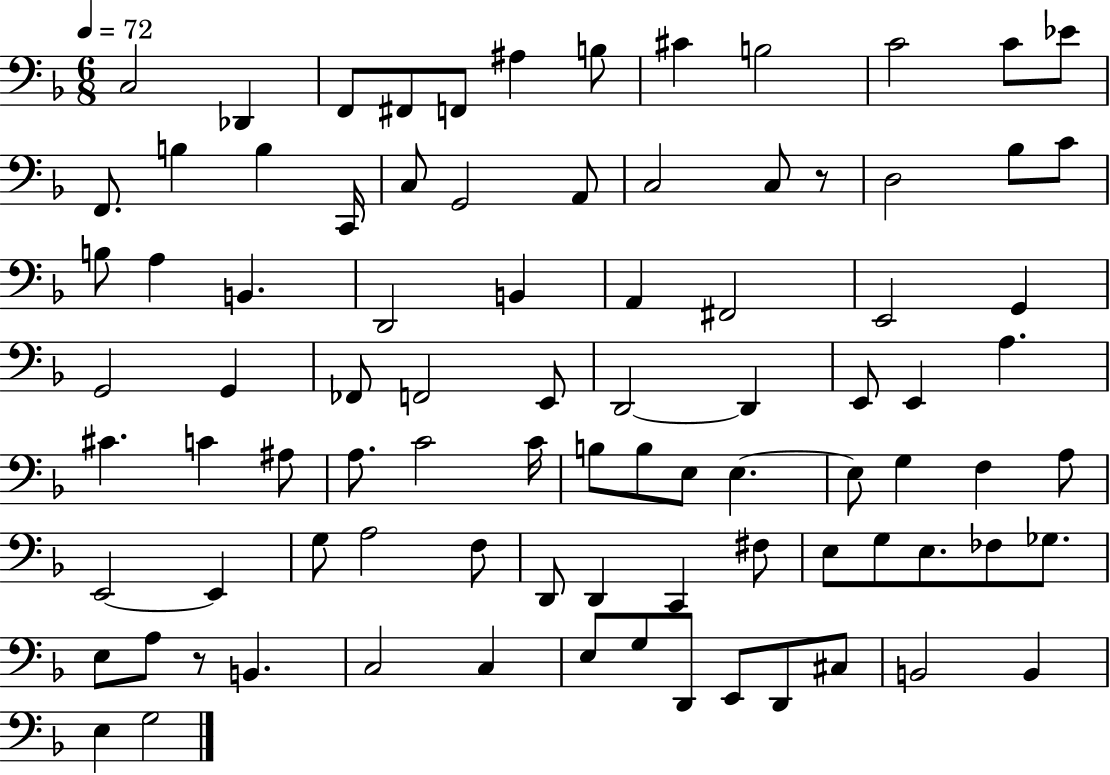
C3/h Db2/q F2/e F#2/e F2/e A#3/q B3/e C#4/q B3/h C4/h C4/e Eb4/e F2/e. B3/q B3/q C2/s C3/e G2/h A2/e C3/h C3/e R/e D3/h Bb3/e C4/e B3/e A3/q B2/q. D2/h B2/q A2/q F#2/h E2/h G2/q G2/h G2/q Fb2/e F2/h E2/e D2/h D2/q E2/e E2/q A3/q. C#4/q. C4/q A#3/e A3/e. C4/h C4/s B3/e B3/e E3/e E3/q. E3/e G3/q F3/q A3/e E2/h E2/q G3/e A3/h F3/e D2/e D2/q C2/q F#3/e E3/e G3/e E3/e. Fb3/e Gb3/e. E3/e A3/e R/e B2/q. C3/h C3/q E3/e G3/e D2/e E2/e D2/e C#3/e B2/h B2/q E3/q G3/h